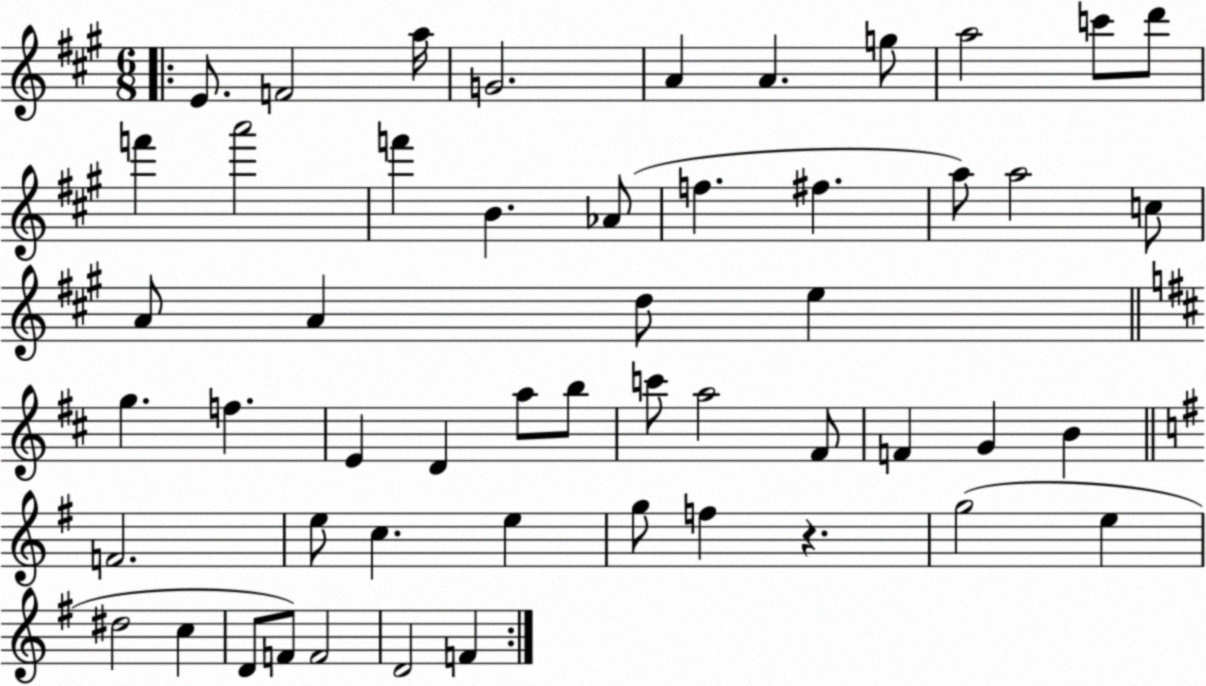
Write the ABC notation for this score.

X:1
T:
M:6/8
L:1/8
K:A
|: E3/2 =F4 a/2 | =G6 | A2 A3 =g | a4 =c' d' |
=f'2 a'4 | =f'2 B3 (_A | =f3 ^f3 | a) a4 =c |
A A2 d e2 ||
K:D
g3 =f3 | E2 D2 a b | =c' a4 F | =F2 G2 B2 ||
K:G
=F6 | e c3 e2 | g =f2 z3 | (g4 e2 |
^d4 c2 | D =F) =F4 | D4 =F2 :|